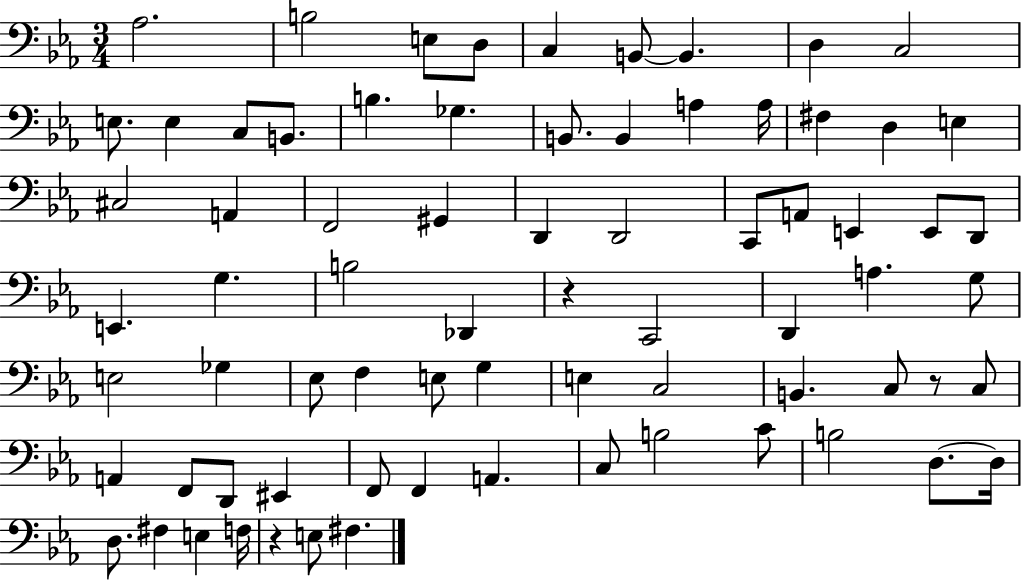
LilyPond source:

{
  \clef bass
  \numericTimeSignature
  \time 3/4
  \key ees \major
  aes2. | b2 e8 d8 | c4 b,8~ b,4. | d4 c2 | \break e8. e4 c8 b,8. | b4. ges4. | b,8. b,4 a4 a16 | fis4 d4 e4 | \break cis2 a,4 | f,2 gis,4 | d,4 d,2 | c,8 a,8 e,4 e,8 d,8 | \break e,4. g4. | b2 des,4 | r4 c,2 | d,4 a4. g8 | \break e2 ges4 | ees8 f4 e8 g4 | e4 c2 | b,4. c8 r8 c8 | \break a,4 f,8 d,8 eis,4 | f,8 f,4 a,4. | c8 b2 c'8 | b2 d8.~ d16 | \break d8. fis4 e4 f16 | r4 e8 fis4. | \bar "|."
}